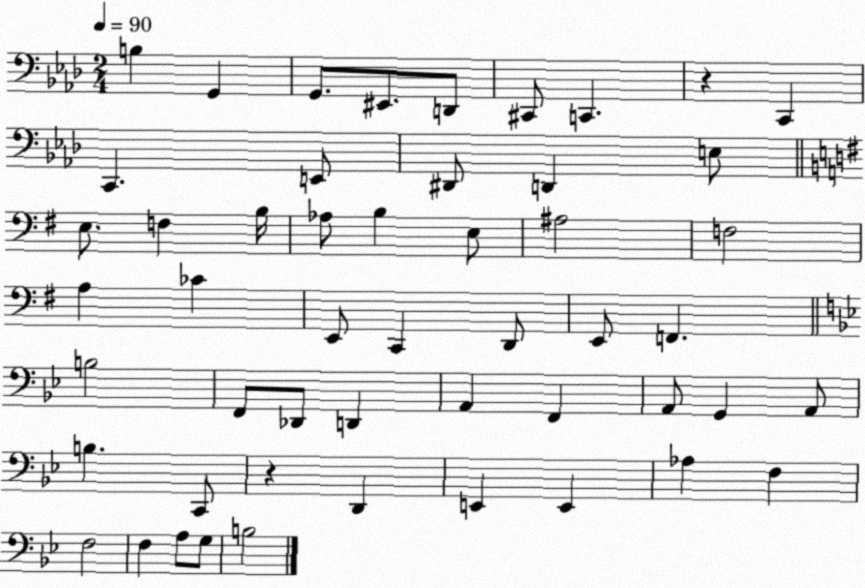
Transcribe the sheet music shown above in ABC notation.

X:1
T:
M:2/4
L:1/8
Q:1/4=90
K:Ab clef=bass
=B,2 G,,2 | G,,3/2 ^E,,3/2 =D,, | ^C,, =C,,3 | z2 C,,2 |
C,,3 =E,, | ^D,, =D,,2 =E, ||
K:G clef=bass
E,3/2 =F,2 B,/2 | _A, B,2 E, | ^A,4 | =F,4 |
A,2 _C2 | E,, C,,2 D,, | E,, =F,,3 ||
K:Gm clef=bass
=B,4 | F,, _D,, =D,,2 | A,,2 F,,2 | A,, G,,2 A,, |
=B,3 C,, | z2 D,,2 | =E,,2 =E,,2 | _A,2 F,2 |
F,4 | F,2 A, G, | =B,4 |]